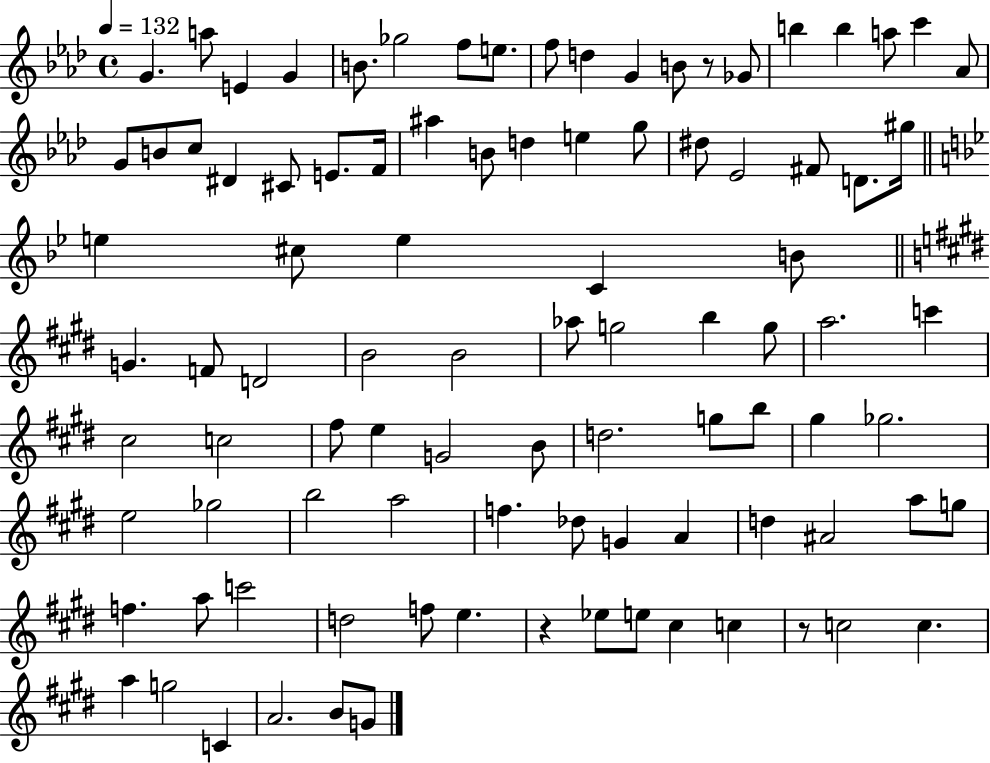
{
  \clef treble
  \time 4/4
  \defaultTimeSignature
  \key aes \major
  \tempo 4 = 132
  g'4. a''8 e'4 g'4 | b'8. ges''2 f''8 e''8. | f''8 d''4 g'4 b'8 r8 ges'8 | b''4 b''4 a''8 c'''4 aes'8 | \break g'8 b'8 c''8 dis'4 cis'8 e'8. f'16 | ais''4 b'8 d''4 e''4 g''8 | dis''8 ees'2 fis'8 d'8. gis''16 | \bar "||" \break \key bes \major e''4 cis''8 e''4 c'4 b'8 | \bar "||" \break \key e \major g'4. f'8 d'2 | b'2 b'2 | aes''8 g''2 b''4 g''8 | a''2. c'''4 | \break cis''2 c''2 | fis''8 e''4 g'2 b'8 | d''2. g''8 b''8 | gis''4 ges''2. | \break e''2 ges''2 | b''2 a''2 | f''4. des''8 g'4 a'4 | d''4 ais'2 a''8 g''8 | \break f''4. a''8 c'''2 | d''2 f''8 e''4. | r4 ees''8 e''8 cis''4 c''4 | r8 c''2 c''4. | \break a''4 g''2 c'4 | a'2. b'8 g'8 | \bar "|."
}